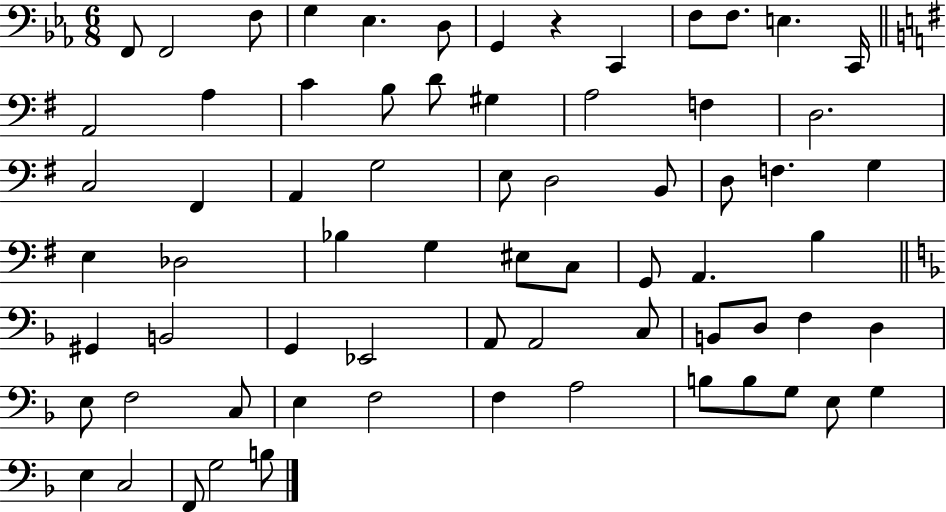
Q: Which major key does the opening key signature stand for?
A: Eb major